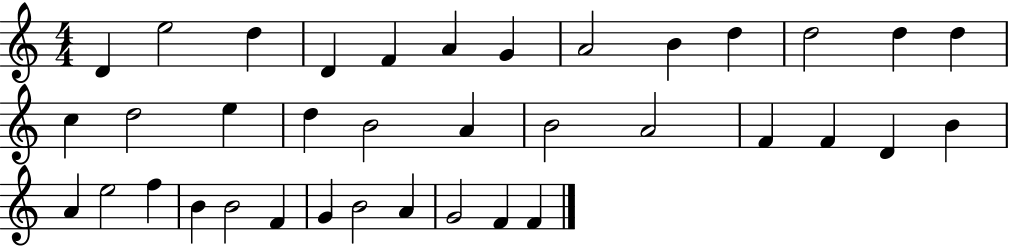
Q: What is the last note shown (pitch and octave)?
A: F4